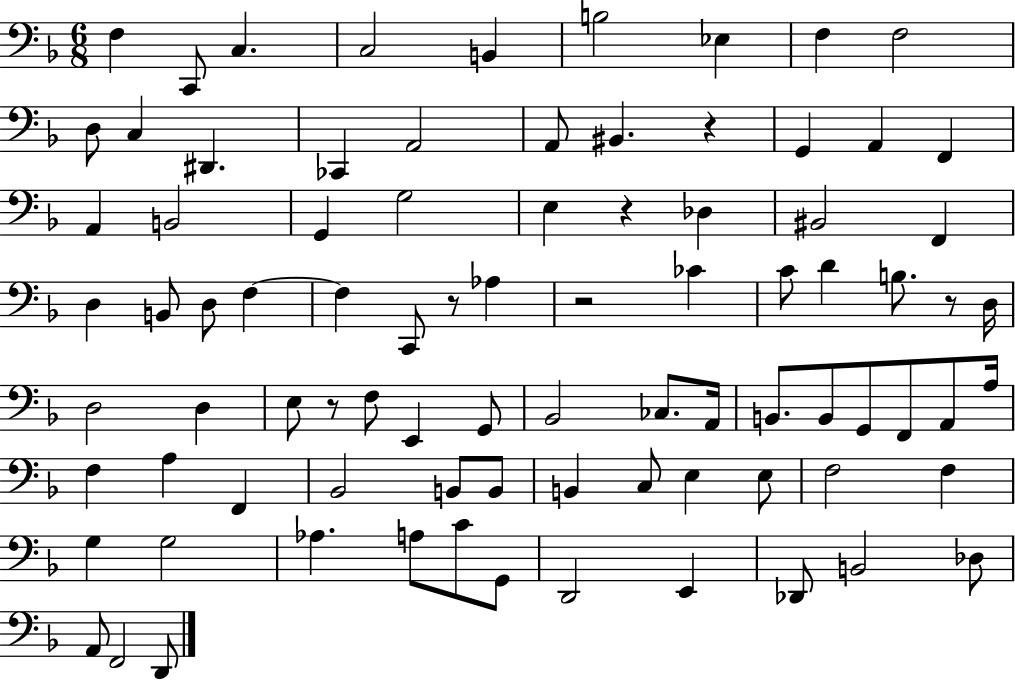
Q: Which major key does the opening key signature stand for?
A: F major